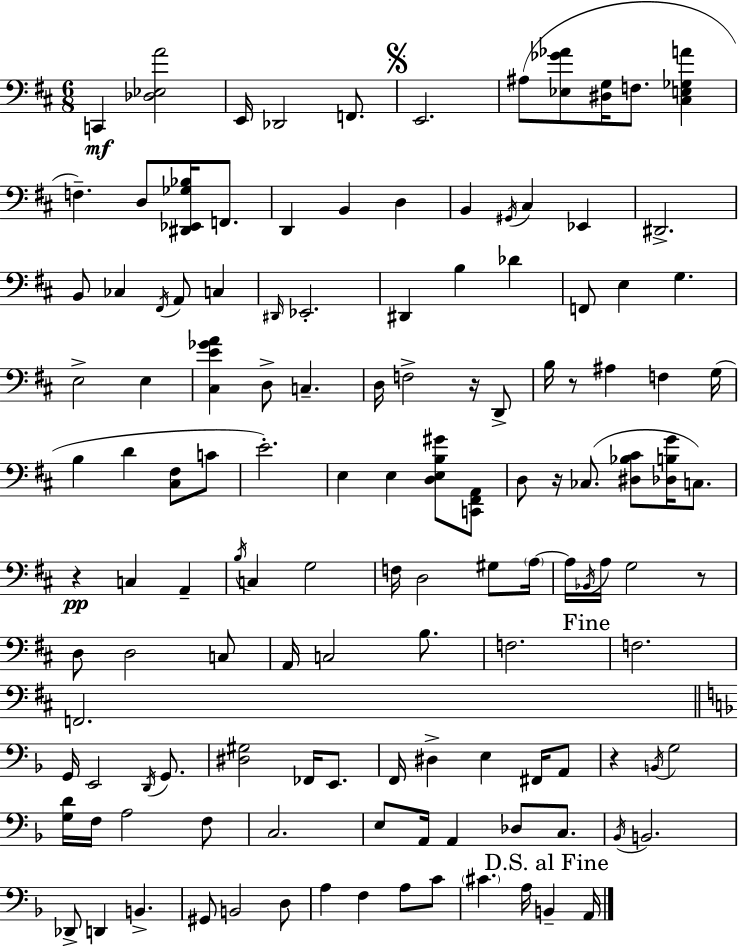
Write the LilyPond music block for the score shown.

{
  \clef bass
  \numericTimeSignature
  \time 6/8
  \key d \major
  c,4\mf <des ees a'>2 | e,16 des,2 f,8. | \mark \markup { \musicglyph "scripts.segno" } e,2. | ais8( <ees ges' aes'>8 <dis g>16 f8. <cis e ges a'>4 | \break f4.--) d8 <dis, ees, ges bes>16 f,8. | d,4 b,4 d4 | b,4 \acciaccatura { gis,16 } cis4 ees,4 | dis,2.-> | \break b,8 ces4 \acciaccatura { fis,16 } a,8 c4 | \grace { dis,16 } ees,2.-. | dis,4 b4 des'4 | f,8 e4 g4. | \break e2-> e4 | <cis e' ges' a'>4 d8-> c4.-- | d16 f2-> r16 d,8-> | b16 r8 ais4 f4 g16( | \break b4 d'4 <cis fis>8 c'8 | e'2.-.) | e4 e4 <d e b gis'>8 <c, fis, a,>8 | d8 r16 ces8.( <dis bes cis'>8 <des b g'>16 c8.) | \break r4\pp c4 a,4-- | \acciaccatura { b16 } c4 g2 | f16 d2 gis8 \parenthesize a16~ | a16 \acciaccatura { bes,16 } a16 g2 r8 | \break d8 d2 c8 | a,16 c2 b8. | f2. | \once \override Score.RehearsalMark.break-visibility = #begin-of-line-invisible \once \override Score.RehearsalMark.self-alignment-X = #RIGHT \mark "Fine" f2. | \break f,2. | \bar "||" \break \key d \minor g,16 e,2 \acciaccatura { d,16 } g,8. | <dis gis>2 fes,16 e,8. | f,16 dis4-> e4 fis,16 a,8 | r4 \acciaccatura { b,16 } g2 | \break <g d'>16 f16 a2 f8 | c2. | e8 a,16 a,4 des8 c8. | \acciaccatura { bes,16 } b,2. | \break des,8-> d,4 b,4.-> | gis,8 b,2 d8 | a4 f4 a8 c'8 | \parenthesize cis'4. a16 b,4-- a,16 | \break \once \override Score.RehearsalMark.break-visibility = #begin-of-line-invisible \once \override Score.RehearsalMark.self-alignment-X = #RIGHT \mark "D.S. al Fine" \bar "|."
}